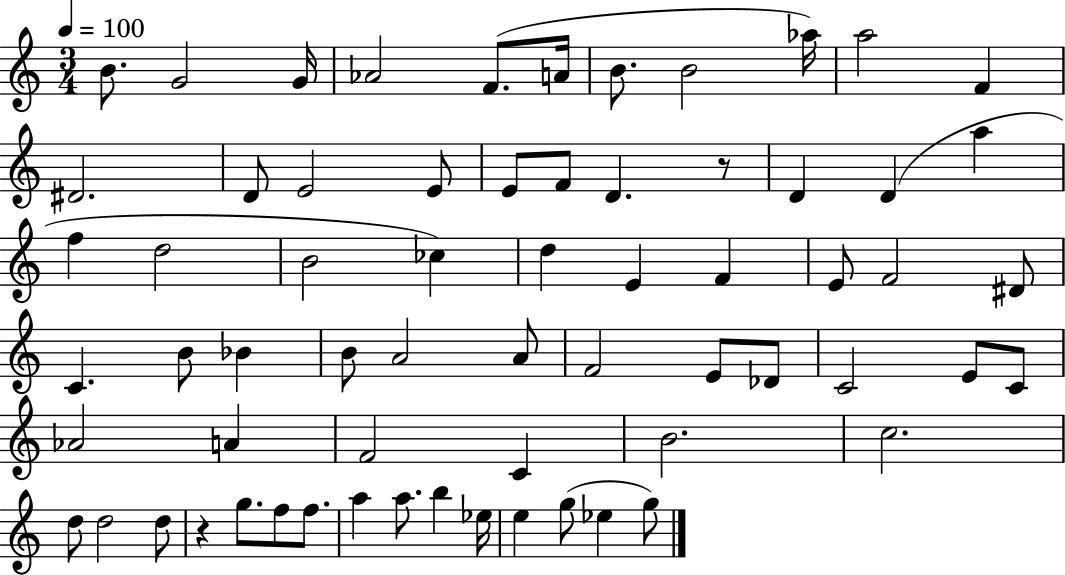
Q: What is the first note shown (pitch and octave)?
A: B4